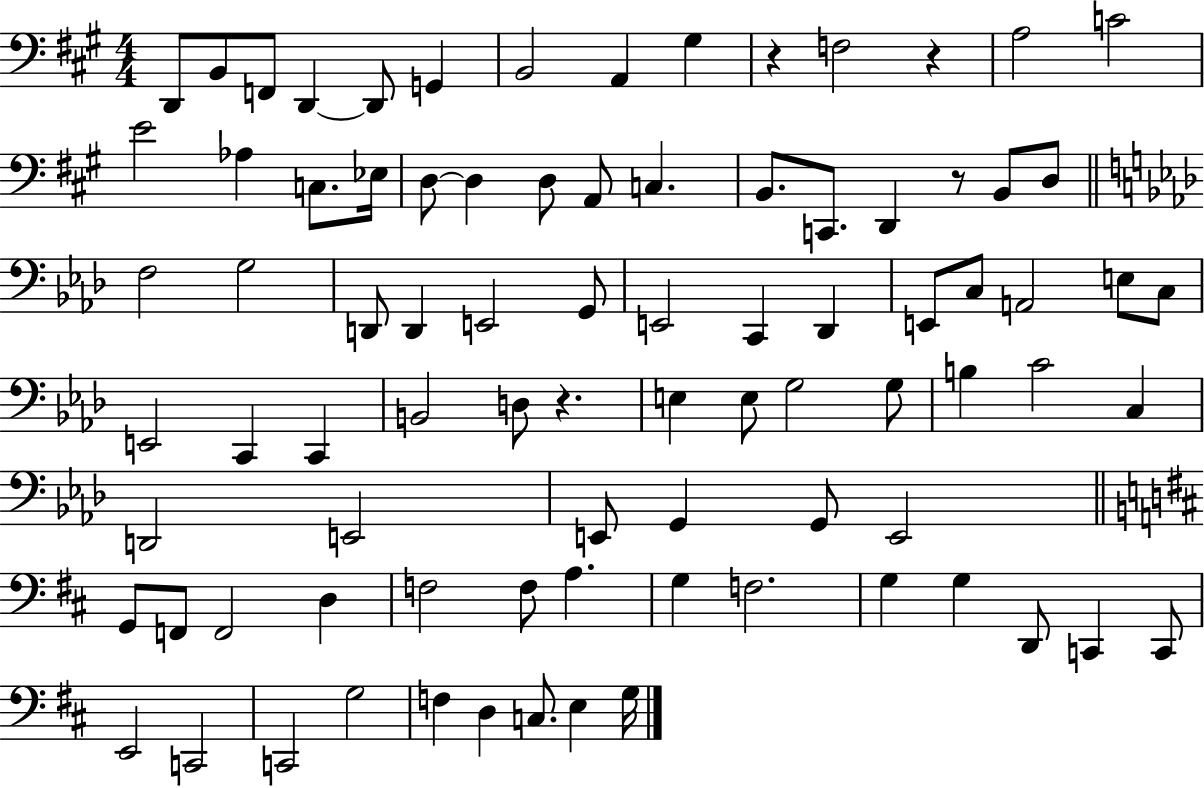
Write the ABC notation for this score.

X:1
T:
M:4/4
L:1/8
K:A clef=bass
D,, B,, =F,, D,,2- D,, =G,,2 | B,,4 A,,2 G,2 | z2 =F,4 z2 | A,4 =C4 |
E4 _A,2 =C,3/2 _E,/2 | D,- D,2 D, A,, =C,3 | B,,3/2 =C,,3/2 D,,2 z B,, D, ||
K:Fm clef=bass
F,4 G,4 | =D,, =D,,2 =E,,4 G,, | =E,,4 C,,2 D,,2 | =E,, C, =A,,4 =E, C, |
=E,,4 C,,2 C,,2 | =B,,4 =D, z3 | =E,2 =E, G,4 G, | =B,2 C4 C,2 |
=D,,4 =E,,4 | =E,, G,,2 G,, =E,,4 ||
K:Bm clef=bass
G,, =F,, =F,,4 D,2 | =F,4 =F, A,3 | G,2 =F,6 | G,2 G,2 D,, =C,,2 =C,, |
E,,4 =C,,4 | =C,,4 G,4 | =F,2 D,2 =C,3/2 E,2 G,/2 |]